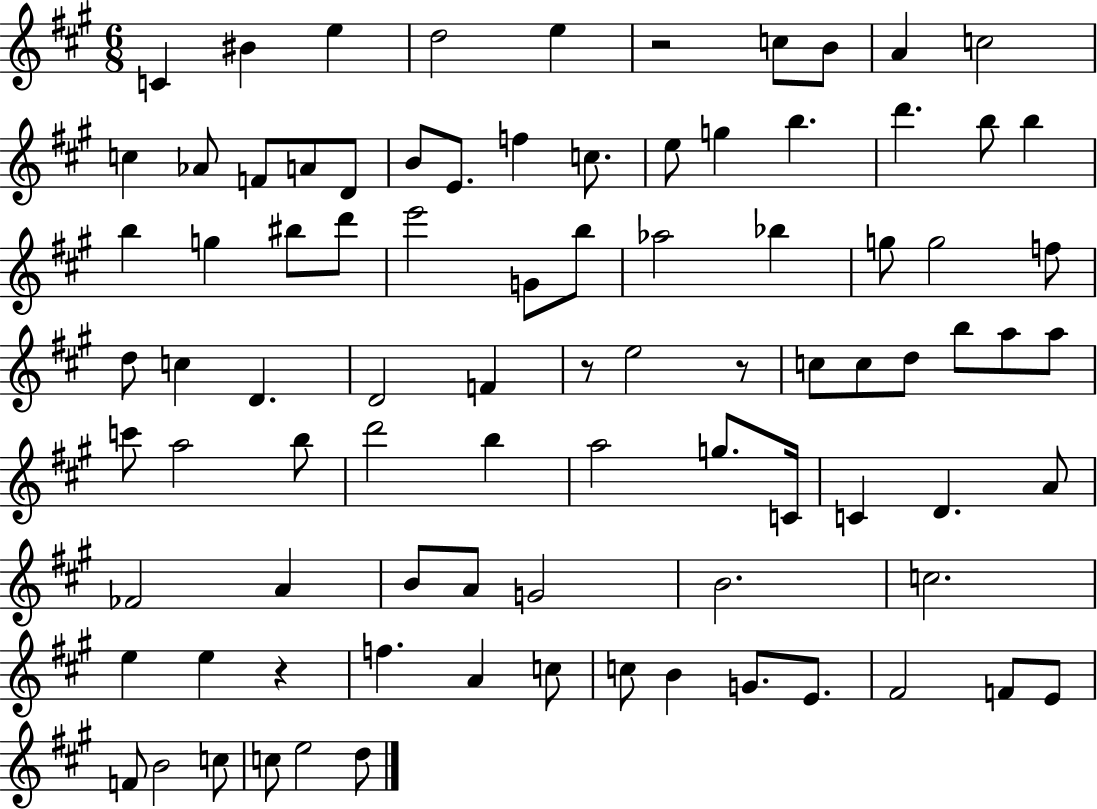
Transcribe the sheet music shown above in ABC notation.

X:1
T:
M:6/8
L:1/8
K:A
=C2 ^B2 e2 | d4 e2 | z4 =c B | A2 =c4 |
=c2 _A =F =A D | B E3/2 =f2 =c3/2 | e =g2 b3 | d'3 b b2 |
b2 =g2 ^b d' | e'4 =G b | _a4 _b2 | =g =g4 =f |
d =c2 D3 | D4 =F2 | z e4 z | =c =c d b a a |
=c' a4 b | d'4 b2 | a4 =g3/2 =C/2 | =C2 D3 A |
_F4 A2 | B A =G4 | B6 | =c6 |
e2 e2 z2 | =f3 A2 =c | =c B2 =G3/2 E3/2 | F4 =F E |
=F B4 =c | =c e4 d |]